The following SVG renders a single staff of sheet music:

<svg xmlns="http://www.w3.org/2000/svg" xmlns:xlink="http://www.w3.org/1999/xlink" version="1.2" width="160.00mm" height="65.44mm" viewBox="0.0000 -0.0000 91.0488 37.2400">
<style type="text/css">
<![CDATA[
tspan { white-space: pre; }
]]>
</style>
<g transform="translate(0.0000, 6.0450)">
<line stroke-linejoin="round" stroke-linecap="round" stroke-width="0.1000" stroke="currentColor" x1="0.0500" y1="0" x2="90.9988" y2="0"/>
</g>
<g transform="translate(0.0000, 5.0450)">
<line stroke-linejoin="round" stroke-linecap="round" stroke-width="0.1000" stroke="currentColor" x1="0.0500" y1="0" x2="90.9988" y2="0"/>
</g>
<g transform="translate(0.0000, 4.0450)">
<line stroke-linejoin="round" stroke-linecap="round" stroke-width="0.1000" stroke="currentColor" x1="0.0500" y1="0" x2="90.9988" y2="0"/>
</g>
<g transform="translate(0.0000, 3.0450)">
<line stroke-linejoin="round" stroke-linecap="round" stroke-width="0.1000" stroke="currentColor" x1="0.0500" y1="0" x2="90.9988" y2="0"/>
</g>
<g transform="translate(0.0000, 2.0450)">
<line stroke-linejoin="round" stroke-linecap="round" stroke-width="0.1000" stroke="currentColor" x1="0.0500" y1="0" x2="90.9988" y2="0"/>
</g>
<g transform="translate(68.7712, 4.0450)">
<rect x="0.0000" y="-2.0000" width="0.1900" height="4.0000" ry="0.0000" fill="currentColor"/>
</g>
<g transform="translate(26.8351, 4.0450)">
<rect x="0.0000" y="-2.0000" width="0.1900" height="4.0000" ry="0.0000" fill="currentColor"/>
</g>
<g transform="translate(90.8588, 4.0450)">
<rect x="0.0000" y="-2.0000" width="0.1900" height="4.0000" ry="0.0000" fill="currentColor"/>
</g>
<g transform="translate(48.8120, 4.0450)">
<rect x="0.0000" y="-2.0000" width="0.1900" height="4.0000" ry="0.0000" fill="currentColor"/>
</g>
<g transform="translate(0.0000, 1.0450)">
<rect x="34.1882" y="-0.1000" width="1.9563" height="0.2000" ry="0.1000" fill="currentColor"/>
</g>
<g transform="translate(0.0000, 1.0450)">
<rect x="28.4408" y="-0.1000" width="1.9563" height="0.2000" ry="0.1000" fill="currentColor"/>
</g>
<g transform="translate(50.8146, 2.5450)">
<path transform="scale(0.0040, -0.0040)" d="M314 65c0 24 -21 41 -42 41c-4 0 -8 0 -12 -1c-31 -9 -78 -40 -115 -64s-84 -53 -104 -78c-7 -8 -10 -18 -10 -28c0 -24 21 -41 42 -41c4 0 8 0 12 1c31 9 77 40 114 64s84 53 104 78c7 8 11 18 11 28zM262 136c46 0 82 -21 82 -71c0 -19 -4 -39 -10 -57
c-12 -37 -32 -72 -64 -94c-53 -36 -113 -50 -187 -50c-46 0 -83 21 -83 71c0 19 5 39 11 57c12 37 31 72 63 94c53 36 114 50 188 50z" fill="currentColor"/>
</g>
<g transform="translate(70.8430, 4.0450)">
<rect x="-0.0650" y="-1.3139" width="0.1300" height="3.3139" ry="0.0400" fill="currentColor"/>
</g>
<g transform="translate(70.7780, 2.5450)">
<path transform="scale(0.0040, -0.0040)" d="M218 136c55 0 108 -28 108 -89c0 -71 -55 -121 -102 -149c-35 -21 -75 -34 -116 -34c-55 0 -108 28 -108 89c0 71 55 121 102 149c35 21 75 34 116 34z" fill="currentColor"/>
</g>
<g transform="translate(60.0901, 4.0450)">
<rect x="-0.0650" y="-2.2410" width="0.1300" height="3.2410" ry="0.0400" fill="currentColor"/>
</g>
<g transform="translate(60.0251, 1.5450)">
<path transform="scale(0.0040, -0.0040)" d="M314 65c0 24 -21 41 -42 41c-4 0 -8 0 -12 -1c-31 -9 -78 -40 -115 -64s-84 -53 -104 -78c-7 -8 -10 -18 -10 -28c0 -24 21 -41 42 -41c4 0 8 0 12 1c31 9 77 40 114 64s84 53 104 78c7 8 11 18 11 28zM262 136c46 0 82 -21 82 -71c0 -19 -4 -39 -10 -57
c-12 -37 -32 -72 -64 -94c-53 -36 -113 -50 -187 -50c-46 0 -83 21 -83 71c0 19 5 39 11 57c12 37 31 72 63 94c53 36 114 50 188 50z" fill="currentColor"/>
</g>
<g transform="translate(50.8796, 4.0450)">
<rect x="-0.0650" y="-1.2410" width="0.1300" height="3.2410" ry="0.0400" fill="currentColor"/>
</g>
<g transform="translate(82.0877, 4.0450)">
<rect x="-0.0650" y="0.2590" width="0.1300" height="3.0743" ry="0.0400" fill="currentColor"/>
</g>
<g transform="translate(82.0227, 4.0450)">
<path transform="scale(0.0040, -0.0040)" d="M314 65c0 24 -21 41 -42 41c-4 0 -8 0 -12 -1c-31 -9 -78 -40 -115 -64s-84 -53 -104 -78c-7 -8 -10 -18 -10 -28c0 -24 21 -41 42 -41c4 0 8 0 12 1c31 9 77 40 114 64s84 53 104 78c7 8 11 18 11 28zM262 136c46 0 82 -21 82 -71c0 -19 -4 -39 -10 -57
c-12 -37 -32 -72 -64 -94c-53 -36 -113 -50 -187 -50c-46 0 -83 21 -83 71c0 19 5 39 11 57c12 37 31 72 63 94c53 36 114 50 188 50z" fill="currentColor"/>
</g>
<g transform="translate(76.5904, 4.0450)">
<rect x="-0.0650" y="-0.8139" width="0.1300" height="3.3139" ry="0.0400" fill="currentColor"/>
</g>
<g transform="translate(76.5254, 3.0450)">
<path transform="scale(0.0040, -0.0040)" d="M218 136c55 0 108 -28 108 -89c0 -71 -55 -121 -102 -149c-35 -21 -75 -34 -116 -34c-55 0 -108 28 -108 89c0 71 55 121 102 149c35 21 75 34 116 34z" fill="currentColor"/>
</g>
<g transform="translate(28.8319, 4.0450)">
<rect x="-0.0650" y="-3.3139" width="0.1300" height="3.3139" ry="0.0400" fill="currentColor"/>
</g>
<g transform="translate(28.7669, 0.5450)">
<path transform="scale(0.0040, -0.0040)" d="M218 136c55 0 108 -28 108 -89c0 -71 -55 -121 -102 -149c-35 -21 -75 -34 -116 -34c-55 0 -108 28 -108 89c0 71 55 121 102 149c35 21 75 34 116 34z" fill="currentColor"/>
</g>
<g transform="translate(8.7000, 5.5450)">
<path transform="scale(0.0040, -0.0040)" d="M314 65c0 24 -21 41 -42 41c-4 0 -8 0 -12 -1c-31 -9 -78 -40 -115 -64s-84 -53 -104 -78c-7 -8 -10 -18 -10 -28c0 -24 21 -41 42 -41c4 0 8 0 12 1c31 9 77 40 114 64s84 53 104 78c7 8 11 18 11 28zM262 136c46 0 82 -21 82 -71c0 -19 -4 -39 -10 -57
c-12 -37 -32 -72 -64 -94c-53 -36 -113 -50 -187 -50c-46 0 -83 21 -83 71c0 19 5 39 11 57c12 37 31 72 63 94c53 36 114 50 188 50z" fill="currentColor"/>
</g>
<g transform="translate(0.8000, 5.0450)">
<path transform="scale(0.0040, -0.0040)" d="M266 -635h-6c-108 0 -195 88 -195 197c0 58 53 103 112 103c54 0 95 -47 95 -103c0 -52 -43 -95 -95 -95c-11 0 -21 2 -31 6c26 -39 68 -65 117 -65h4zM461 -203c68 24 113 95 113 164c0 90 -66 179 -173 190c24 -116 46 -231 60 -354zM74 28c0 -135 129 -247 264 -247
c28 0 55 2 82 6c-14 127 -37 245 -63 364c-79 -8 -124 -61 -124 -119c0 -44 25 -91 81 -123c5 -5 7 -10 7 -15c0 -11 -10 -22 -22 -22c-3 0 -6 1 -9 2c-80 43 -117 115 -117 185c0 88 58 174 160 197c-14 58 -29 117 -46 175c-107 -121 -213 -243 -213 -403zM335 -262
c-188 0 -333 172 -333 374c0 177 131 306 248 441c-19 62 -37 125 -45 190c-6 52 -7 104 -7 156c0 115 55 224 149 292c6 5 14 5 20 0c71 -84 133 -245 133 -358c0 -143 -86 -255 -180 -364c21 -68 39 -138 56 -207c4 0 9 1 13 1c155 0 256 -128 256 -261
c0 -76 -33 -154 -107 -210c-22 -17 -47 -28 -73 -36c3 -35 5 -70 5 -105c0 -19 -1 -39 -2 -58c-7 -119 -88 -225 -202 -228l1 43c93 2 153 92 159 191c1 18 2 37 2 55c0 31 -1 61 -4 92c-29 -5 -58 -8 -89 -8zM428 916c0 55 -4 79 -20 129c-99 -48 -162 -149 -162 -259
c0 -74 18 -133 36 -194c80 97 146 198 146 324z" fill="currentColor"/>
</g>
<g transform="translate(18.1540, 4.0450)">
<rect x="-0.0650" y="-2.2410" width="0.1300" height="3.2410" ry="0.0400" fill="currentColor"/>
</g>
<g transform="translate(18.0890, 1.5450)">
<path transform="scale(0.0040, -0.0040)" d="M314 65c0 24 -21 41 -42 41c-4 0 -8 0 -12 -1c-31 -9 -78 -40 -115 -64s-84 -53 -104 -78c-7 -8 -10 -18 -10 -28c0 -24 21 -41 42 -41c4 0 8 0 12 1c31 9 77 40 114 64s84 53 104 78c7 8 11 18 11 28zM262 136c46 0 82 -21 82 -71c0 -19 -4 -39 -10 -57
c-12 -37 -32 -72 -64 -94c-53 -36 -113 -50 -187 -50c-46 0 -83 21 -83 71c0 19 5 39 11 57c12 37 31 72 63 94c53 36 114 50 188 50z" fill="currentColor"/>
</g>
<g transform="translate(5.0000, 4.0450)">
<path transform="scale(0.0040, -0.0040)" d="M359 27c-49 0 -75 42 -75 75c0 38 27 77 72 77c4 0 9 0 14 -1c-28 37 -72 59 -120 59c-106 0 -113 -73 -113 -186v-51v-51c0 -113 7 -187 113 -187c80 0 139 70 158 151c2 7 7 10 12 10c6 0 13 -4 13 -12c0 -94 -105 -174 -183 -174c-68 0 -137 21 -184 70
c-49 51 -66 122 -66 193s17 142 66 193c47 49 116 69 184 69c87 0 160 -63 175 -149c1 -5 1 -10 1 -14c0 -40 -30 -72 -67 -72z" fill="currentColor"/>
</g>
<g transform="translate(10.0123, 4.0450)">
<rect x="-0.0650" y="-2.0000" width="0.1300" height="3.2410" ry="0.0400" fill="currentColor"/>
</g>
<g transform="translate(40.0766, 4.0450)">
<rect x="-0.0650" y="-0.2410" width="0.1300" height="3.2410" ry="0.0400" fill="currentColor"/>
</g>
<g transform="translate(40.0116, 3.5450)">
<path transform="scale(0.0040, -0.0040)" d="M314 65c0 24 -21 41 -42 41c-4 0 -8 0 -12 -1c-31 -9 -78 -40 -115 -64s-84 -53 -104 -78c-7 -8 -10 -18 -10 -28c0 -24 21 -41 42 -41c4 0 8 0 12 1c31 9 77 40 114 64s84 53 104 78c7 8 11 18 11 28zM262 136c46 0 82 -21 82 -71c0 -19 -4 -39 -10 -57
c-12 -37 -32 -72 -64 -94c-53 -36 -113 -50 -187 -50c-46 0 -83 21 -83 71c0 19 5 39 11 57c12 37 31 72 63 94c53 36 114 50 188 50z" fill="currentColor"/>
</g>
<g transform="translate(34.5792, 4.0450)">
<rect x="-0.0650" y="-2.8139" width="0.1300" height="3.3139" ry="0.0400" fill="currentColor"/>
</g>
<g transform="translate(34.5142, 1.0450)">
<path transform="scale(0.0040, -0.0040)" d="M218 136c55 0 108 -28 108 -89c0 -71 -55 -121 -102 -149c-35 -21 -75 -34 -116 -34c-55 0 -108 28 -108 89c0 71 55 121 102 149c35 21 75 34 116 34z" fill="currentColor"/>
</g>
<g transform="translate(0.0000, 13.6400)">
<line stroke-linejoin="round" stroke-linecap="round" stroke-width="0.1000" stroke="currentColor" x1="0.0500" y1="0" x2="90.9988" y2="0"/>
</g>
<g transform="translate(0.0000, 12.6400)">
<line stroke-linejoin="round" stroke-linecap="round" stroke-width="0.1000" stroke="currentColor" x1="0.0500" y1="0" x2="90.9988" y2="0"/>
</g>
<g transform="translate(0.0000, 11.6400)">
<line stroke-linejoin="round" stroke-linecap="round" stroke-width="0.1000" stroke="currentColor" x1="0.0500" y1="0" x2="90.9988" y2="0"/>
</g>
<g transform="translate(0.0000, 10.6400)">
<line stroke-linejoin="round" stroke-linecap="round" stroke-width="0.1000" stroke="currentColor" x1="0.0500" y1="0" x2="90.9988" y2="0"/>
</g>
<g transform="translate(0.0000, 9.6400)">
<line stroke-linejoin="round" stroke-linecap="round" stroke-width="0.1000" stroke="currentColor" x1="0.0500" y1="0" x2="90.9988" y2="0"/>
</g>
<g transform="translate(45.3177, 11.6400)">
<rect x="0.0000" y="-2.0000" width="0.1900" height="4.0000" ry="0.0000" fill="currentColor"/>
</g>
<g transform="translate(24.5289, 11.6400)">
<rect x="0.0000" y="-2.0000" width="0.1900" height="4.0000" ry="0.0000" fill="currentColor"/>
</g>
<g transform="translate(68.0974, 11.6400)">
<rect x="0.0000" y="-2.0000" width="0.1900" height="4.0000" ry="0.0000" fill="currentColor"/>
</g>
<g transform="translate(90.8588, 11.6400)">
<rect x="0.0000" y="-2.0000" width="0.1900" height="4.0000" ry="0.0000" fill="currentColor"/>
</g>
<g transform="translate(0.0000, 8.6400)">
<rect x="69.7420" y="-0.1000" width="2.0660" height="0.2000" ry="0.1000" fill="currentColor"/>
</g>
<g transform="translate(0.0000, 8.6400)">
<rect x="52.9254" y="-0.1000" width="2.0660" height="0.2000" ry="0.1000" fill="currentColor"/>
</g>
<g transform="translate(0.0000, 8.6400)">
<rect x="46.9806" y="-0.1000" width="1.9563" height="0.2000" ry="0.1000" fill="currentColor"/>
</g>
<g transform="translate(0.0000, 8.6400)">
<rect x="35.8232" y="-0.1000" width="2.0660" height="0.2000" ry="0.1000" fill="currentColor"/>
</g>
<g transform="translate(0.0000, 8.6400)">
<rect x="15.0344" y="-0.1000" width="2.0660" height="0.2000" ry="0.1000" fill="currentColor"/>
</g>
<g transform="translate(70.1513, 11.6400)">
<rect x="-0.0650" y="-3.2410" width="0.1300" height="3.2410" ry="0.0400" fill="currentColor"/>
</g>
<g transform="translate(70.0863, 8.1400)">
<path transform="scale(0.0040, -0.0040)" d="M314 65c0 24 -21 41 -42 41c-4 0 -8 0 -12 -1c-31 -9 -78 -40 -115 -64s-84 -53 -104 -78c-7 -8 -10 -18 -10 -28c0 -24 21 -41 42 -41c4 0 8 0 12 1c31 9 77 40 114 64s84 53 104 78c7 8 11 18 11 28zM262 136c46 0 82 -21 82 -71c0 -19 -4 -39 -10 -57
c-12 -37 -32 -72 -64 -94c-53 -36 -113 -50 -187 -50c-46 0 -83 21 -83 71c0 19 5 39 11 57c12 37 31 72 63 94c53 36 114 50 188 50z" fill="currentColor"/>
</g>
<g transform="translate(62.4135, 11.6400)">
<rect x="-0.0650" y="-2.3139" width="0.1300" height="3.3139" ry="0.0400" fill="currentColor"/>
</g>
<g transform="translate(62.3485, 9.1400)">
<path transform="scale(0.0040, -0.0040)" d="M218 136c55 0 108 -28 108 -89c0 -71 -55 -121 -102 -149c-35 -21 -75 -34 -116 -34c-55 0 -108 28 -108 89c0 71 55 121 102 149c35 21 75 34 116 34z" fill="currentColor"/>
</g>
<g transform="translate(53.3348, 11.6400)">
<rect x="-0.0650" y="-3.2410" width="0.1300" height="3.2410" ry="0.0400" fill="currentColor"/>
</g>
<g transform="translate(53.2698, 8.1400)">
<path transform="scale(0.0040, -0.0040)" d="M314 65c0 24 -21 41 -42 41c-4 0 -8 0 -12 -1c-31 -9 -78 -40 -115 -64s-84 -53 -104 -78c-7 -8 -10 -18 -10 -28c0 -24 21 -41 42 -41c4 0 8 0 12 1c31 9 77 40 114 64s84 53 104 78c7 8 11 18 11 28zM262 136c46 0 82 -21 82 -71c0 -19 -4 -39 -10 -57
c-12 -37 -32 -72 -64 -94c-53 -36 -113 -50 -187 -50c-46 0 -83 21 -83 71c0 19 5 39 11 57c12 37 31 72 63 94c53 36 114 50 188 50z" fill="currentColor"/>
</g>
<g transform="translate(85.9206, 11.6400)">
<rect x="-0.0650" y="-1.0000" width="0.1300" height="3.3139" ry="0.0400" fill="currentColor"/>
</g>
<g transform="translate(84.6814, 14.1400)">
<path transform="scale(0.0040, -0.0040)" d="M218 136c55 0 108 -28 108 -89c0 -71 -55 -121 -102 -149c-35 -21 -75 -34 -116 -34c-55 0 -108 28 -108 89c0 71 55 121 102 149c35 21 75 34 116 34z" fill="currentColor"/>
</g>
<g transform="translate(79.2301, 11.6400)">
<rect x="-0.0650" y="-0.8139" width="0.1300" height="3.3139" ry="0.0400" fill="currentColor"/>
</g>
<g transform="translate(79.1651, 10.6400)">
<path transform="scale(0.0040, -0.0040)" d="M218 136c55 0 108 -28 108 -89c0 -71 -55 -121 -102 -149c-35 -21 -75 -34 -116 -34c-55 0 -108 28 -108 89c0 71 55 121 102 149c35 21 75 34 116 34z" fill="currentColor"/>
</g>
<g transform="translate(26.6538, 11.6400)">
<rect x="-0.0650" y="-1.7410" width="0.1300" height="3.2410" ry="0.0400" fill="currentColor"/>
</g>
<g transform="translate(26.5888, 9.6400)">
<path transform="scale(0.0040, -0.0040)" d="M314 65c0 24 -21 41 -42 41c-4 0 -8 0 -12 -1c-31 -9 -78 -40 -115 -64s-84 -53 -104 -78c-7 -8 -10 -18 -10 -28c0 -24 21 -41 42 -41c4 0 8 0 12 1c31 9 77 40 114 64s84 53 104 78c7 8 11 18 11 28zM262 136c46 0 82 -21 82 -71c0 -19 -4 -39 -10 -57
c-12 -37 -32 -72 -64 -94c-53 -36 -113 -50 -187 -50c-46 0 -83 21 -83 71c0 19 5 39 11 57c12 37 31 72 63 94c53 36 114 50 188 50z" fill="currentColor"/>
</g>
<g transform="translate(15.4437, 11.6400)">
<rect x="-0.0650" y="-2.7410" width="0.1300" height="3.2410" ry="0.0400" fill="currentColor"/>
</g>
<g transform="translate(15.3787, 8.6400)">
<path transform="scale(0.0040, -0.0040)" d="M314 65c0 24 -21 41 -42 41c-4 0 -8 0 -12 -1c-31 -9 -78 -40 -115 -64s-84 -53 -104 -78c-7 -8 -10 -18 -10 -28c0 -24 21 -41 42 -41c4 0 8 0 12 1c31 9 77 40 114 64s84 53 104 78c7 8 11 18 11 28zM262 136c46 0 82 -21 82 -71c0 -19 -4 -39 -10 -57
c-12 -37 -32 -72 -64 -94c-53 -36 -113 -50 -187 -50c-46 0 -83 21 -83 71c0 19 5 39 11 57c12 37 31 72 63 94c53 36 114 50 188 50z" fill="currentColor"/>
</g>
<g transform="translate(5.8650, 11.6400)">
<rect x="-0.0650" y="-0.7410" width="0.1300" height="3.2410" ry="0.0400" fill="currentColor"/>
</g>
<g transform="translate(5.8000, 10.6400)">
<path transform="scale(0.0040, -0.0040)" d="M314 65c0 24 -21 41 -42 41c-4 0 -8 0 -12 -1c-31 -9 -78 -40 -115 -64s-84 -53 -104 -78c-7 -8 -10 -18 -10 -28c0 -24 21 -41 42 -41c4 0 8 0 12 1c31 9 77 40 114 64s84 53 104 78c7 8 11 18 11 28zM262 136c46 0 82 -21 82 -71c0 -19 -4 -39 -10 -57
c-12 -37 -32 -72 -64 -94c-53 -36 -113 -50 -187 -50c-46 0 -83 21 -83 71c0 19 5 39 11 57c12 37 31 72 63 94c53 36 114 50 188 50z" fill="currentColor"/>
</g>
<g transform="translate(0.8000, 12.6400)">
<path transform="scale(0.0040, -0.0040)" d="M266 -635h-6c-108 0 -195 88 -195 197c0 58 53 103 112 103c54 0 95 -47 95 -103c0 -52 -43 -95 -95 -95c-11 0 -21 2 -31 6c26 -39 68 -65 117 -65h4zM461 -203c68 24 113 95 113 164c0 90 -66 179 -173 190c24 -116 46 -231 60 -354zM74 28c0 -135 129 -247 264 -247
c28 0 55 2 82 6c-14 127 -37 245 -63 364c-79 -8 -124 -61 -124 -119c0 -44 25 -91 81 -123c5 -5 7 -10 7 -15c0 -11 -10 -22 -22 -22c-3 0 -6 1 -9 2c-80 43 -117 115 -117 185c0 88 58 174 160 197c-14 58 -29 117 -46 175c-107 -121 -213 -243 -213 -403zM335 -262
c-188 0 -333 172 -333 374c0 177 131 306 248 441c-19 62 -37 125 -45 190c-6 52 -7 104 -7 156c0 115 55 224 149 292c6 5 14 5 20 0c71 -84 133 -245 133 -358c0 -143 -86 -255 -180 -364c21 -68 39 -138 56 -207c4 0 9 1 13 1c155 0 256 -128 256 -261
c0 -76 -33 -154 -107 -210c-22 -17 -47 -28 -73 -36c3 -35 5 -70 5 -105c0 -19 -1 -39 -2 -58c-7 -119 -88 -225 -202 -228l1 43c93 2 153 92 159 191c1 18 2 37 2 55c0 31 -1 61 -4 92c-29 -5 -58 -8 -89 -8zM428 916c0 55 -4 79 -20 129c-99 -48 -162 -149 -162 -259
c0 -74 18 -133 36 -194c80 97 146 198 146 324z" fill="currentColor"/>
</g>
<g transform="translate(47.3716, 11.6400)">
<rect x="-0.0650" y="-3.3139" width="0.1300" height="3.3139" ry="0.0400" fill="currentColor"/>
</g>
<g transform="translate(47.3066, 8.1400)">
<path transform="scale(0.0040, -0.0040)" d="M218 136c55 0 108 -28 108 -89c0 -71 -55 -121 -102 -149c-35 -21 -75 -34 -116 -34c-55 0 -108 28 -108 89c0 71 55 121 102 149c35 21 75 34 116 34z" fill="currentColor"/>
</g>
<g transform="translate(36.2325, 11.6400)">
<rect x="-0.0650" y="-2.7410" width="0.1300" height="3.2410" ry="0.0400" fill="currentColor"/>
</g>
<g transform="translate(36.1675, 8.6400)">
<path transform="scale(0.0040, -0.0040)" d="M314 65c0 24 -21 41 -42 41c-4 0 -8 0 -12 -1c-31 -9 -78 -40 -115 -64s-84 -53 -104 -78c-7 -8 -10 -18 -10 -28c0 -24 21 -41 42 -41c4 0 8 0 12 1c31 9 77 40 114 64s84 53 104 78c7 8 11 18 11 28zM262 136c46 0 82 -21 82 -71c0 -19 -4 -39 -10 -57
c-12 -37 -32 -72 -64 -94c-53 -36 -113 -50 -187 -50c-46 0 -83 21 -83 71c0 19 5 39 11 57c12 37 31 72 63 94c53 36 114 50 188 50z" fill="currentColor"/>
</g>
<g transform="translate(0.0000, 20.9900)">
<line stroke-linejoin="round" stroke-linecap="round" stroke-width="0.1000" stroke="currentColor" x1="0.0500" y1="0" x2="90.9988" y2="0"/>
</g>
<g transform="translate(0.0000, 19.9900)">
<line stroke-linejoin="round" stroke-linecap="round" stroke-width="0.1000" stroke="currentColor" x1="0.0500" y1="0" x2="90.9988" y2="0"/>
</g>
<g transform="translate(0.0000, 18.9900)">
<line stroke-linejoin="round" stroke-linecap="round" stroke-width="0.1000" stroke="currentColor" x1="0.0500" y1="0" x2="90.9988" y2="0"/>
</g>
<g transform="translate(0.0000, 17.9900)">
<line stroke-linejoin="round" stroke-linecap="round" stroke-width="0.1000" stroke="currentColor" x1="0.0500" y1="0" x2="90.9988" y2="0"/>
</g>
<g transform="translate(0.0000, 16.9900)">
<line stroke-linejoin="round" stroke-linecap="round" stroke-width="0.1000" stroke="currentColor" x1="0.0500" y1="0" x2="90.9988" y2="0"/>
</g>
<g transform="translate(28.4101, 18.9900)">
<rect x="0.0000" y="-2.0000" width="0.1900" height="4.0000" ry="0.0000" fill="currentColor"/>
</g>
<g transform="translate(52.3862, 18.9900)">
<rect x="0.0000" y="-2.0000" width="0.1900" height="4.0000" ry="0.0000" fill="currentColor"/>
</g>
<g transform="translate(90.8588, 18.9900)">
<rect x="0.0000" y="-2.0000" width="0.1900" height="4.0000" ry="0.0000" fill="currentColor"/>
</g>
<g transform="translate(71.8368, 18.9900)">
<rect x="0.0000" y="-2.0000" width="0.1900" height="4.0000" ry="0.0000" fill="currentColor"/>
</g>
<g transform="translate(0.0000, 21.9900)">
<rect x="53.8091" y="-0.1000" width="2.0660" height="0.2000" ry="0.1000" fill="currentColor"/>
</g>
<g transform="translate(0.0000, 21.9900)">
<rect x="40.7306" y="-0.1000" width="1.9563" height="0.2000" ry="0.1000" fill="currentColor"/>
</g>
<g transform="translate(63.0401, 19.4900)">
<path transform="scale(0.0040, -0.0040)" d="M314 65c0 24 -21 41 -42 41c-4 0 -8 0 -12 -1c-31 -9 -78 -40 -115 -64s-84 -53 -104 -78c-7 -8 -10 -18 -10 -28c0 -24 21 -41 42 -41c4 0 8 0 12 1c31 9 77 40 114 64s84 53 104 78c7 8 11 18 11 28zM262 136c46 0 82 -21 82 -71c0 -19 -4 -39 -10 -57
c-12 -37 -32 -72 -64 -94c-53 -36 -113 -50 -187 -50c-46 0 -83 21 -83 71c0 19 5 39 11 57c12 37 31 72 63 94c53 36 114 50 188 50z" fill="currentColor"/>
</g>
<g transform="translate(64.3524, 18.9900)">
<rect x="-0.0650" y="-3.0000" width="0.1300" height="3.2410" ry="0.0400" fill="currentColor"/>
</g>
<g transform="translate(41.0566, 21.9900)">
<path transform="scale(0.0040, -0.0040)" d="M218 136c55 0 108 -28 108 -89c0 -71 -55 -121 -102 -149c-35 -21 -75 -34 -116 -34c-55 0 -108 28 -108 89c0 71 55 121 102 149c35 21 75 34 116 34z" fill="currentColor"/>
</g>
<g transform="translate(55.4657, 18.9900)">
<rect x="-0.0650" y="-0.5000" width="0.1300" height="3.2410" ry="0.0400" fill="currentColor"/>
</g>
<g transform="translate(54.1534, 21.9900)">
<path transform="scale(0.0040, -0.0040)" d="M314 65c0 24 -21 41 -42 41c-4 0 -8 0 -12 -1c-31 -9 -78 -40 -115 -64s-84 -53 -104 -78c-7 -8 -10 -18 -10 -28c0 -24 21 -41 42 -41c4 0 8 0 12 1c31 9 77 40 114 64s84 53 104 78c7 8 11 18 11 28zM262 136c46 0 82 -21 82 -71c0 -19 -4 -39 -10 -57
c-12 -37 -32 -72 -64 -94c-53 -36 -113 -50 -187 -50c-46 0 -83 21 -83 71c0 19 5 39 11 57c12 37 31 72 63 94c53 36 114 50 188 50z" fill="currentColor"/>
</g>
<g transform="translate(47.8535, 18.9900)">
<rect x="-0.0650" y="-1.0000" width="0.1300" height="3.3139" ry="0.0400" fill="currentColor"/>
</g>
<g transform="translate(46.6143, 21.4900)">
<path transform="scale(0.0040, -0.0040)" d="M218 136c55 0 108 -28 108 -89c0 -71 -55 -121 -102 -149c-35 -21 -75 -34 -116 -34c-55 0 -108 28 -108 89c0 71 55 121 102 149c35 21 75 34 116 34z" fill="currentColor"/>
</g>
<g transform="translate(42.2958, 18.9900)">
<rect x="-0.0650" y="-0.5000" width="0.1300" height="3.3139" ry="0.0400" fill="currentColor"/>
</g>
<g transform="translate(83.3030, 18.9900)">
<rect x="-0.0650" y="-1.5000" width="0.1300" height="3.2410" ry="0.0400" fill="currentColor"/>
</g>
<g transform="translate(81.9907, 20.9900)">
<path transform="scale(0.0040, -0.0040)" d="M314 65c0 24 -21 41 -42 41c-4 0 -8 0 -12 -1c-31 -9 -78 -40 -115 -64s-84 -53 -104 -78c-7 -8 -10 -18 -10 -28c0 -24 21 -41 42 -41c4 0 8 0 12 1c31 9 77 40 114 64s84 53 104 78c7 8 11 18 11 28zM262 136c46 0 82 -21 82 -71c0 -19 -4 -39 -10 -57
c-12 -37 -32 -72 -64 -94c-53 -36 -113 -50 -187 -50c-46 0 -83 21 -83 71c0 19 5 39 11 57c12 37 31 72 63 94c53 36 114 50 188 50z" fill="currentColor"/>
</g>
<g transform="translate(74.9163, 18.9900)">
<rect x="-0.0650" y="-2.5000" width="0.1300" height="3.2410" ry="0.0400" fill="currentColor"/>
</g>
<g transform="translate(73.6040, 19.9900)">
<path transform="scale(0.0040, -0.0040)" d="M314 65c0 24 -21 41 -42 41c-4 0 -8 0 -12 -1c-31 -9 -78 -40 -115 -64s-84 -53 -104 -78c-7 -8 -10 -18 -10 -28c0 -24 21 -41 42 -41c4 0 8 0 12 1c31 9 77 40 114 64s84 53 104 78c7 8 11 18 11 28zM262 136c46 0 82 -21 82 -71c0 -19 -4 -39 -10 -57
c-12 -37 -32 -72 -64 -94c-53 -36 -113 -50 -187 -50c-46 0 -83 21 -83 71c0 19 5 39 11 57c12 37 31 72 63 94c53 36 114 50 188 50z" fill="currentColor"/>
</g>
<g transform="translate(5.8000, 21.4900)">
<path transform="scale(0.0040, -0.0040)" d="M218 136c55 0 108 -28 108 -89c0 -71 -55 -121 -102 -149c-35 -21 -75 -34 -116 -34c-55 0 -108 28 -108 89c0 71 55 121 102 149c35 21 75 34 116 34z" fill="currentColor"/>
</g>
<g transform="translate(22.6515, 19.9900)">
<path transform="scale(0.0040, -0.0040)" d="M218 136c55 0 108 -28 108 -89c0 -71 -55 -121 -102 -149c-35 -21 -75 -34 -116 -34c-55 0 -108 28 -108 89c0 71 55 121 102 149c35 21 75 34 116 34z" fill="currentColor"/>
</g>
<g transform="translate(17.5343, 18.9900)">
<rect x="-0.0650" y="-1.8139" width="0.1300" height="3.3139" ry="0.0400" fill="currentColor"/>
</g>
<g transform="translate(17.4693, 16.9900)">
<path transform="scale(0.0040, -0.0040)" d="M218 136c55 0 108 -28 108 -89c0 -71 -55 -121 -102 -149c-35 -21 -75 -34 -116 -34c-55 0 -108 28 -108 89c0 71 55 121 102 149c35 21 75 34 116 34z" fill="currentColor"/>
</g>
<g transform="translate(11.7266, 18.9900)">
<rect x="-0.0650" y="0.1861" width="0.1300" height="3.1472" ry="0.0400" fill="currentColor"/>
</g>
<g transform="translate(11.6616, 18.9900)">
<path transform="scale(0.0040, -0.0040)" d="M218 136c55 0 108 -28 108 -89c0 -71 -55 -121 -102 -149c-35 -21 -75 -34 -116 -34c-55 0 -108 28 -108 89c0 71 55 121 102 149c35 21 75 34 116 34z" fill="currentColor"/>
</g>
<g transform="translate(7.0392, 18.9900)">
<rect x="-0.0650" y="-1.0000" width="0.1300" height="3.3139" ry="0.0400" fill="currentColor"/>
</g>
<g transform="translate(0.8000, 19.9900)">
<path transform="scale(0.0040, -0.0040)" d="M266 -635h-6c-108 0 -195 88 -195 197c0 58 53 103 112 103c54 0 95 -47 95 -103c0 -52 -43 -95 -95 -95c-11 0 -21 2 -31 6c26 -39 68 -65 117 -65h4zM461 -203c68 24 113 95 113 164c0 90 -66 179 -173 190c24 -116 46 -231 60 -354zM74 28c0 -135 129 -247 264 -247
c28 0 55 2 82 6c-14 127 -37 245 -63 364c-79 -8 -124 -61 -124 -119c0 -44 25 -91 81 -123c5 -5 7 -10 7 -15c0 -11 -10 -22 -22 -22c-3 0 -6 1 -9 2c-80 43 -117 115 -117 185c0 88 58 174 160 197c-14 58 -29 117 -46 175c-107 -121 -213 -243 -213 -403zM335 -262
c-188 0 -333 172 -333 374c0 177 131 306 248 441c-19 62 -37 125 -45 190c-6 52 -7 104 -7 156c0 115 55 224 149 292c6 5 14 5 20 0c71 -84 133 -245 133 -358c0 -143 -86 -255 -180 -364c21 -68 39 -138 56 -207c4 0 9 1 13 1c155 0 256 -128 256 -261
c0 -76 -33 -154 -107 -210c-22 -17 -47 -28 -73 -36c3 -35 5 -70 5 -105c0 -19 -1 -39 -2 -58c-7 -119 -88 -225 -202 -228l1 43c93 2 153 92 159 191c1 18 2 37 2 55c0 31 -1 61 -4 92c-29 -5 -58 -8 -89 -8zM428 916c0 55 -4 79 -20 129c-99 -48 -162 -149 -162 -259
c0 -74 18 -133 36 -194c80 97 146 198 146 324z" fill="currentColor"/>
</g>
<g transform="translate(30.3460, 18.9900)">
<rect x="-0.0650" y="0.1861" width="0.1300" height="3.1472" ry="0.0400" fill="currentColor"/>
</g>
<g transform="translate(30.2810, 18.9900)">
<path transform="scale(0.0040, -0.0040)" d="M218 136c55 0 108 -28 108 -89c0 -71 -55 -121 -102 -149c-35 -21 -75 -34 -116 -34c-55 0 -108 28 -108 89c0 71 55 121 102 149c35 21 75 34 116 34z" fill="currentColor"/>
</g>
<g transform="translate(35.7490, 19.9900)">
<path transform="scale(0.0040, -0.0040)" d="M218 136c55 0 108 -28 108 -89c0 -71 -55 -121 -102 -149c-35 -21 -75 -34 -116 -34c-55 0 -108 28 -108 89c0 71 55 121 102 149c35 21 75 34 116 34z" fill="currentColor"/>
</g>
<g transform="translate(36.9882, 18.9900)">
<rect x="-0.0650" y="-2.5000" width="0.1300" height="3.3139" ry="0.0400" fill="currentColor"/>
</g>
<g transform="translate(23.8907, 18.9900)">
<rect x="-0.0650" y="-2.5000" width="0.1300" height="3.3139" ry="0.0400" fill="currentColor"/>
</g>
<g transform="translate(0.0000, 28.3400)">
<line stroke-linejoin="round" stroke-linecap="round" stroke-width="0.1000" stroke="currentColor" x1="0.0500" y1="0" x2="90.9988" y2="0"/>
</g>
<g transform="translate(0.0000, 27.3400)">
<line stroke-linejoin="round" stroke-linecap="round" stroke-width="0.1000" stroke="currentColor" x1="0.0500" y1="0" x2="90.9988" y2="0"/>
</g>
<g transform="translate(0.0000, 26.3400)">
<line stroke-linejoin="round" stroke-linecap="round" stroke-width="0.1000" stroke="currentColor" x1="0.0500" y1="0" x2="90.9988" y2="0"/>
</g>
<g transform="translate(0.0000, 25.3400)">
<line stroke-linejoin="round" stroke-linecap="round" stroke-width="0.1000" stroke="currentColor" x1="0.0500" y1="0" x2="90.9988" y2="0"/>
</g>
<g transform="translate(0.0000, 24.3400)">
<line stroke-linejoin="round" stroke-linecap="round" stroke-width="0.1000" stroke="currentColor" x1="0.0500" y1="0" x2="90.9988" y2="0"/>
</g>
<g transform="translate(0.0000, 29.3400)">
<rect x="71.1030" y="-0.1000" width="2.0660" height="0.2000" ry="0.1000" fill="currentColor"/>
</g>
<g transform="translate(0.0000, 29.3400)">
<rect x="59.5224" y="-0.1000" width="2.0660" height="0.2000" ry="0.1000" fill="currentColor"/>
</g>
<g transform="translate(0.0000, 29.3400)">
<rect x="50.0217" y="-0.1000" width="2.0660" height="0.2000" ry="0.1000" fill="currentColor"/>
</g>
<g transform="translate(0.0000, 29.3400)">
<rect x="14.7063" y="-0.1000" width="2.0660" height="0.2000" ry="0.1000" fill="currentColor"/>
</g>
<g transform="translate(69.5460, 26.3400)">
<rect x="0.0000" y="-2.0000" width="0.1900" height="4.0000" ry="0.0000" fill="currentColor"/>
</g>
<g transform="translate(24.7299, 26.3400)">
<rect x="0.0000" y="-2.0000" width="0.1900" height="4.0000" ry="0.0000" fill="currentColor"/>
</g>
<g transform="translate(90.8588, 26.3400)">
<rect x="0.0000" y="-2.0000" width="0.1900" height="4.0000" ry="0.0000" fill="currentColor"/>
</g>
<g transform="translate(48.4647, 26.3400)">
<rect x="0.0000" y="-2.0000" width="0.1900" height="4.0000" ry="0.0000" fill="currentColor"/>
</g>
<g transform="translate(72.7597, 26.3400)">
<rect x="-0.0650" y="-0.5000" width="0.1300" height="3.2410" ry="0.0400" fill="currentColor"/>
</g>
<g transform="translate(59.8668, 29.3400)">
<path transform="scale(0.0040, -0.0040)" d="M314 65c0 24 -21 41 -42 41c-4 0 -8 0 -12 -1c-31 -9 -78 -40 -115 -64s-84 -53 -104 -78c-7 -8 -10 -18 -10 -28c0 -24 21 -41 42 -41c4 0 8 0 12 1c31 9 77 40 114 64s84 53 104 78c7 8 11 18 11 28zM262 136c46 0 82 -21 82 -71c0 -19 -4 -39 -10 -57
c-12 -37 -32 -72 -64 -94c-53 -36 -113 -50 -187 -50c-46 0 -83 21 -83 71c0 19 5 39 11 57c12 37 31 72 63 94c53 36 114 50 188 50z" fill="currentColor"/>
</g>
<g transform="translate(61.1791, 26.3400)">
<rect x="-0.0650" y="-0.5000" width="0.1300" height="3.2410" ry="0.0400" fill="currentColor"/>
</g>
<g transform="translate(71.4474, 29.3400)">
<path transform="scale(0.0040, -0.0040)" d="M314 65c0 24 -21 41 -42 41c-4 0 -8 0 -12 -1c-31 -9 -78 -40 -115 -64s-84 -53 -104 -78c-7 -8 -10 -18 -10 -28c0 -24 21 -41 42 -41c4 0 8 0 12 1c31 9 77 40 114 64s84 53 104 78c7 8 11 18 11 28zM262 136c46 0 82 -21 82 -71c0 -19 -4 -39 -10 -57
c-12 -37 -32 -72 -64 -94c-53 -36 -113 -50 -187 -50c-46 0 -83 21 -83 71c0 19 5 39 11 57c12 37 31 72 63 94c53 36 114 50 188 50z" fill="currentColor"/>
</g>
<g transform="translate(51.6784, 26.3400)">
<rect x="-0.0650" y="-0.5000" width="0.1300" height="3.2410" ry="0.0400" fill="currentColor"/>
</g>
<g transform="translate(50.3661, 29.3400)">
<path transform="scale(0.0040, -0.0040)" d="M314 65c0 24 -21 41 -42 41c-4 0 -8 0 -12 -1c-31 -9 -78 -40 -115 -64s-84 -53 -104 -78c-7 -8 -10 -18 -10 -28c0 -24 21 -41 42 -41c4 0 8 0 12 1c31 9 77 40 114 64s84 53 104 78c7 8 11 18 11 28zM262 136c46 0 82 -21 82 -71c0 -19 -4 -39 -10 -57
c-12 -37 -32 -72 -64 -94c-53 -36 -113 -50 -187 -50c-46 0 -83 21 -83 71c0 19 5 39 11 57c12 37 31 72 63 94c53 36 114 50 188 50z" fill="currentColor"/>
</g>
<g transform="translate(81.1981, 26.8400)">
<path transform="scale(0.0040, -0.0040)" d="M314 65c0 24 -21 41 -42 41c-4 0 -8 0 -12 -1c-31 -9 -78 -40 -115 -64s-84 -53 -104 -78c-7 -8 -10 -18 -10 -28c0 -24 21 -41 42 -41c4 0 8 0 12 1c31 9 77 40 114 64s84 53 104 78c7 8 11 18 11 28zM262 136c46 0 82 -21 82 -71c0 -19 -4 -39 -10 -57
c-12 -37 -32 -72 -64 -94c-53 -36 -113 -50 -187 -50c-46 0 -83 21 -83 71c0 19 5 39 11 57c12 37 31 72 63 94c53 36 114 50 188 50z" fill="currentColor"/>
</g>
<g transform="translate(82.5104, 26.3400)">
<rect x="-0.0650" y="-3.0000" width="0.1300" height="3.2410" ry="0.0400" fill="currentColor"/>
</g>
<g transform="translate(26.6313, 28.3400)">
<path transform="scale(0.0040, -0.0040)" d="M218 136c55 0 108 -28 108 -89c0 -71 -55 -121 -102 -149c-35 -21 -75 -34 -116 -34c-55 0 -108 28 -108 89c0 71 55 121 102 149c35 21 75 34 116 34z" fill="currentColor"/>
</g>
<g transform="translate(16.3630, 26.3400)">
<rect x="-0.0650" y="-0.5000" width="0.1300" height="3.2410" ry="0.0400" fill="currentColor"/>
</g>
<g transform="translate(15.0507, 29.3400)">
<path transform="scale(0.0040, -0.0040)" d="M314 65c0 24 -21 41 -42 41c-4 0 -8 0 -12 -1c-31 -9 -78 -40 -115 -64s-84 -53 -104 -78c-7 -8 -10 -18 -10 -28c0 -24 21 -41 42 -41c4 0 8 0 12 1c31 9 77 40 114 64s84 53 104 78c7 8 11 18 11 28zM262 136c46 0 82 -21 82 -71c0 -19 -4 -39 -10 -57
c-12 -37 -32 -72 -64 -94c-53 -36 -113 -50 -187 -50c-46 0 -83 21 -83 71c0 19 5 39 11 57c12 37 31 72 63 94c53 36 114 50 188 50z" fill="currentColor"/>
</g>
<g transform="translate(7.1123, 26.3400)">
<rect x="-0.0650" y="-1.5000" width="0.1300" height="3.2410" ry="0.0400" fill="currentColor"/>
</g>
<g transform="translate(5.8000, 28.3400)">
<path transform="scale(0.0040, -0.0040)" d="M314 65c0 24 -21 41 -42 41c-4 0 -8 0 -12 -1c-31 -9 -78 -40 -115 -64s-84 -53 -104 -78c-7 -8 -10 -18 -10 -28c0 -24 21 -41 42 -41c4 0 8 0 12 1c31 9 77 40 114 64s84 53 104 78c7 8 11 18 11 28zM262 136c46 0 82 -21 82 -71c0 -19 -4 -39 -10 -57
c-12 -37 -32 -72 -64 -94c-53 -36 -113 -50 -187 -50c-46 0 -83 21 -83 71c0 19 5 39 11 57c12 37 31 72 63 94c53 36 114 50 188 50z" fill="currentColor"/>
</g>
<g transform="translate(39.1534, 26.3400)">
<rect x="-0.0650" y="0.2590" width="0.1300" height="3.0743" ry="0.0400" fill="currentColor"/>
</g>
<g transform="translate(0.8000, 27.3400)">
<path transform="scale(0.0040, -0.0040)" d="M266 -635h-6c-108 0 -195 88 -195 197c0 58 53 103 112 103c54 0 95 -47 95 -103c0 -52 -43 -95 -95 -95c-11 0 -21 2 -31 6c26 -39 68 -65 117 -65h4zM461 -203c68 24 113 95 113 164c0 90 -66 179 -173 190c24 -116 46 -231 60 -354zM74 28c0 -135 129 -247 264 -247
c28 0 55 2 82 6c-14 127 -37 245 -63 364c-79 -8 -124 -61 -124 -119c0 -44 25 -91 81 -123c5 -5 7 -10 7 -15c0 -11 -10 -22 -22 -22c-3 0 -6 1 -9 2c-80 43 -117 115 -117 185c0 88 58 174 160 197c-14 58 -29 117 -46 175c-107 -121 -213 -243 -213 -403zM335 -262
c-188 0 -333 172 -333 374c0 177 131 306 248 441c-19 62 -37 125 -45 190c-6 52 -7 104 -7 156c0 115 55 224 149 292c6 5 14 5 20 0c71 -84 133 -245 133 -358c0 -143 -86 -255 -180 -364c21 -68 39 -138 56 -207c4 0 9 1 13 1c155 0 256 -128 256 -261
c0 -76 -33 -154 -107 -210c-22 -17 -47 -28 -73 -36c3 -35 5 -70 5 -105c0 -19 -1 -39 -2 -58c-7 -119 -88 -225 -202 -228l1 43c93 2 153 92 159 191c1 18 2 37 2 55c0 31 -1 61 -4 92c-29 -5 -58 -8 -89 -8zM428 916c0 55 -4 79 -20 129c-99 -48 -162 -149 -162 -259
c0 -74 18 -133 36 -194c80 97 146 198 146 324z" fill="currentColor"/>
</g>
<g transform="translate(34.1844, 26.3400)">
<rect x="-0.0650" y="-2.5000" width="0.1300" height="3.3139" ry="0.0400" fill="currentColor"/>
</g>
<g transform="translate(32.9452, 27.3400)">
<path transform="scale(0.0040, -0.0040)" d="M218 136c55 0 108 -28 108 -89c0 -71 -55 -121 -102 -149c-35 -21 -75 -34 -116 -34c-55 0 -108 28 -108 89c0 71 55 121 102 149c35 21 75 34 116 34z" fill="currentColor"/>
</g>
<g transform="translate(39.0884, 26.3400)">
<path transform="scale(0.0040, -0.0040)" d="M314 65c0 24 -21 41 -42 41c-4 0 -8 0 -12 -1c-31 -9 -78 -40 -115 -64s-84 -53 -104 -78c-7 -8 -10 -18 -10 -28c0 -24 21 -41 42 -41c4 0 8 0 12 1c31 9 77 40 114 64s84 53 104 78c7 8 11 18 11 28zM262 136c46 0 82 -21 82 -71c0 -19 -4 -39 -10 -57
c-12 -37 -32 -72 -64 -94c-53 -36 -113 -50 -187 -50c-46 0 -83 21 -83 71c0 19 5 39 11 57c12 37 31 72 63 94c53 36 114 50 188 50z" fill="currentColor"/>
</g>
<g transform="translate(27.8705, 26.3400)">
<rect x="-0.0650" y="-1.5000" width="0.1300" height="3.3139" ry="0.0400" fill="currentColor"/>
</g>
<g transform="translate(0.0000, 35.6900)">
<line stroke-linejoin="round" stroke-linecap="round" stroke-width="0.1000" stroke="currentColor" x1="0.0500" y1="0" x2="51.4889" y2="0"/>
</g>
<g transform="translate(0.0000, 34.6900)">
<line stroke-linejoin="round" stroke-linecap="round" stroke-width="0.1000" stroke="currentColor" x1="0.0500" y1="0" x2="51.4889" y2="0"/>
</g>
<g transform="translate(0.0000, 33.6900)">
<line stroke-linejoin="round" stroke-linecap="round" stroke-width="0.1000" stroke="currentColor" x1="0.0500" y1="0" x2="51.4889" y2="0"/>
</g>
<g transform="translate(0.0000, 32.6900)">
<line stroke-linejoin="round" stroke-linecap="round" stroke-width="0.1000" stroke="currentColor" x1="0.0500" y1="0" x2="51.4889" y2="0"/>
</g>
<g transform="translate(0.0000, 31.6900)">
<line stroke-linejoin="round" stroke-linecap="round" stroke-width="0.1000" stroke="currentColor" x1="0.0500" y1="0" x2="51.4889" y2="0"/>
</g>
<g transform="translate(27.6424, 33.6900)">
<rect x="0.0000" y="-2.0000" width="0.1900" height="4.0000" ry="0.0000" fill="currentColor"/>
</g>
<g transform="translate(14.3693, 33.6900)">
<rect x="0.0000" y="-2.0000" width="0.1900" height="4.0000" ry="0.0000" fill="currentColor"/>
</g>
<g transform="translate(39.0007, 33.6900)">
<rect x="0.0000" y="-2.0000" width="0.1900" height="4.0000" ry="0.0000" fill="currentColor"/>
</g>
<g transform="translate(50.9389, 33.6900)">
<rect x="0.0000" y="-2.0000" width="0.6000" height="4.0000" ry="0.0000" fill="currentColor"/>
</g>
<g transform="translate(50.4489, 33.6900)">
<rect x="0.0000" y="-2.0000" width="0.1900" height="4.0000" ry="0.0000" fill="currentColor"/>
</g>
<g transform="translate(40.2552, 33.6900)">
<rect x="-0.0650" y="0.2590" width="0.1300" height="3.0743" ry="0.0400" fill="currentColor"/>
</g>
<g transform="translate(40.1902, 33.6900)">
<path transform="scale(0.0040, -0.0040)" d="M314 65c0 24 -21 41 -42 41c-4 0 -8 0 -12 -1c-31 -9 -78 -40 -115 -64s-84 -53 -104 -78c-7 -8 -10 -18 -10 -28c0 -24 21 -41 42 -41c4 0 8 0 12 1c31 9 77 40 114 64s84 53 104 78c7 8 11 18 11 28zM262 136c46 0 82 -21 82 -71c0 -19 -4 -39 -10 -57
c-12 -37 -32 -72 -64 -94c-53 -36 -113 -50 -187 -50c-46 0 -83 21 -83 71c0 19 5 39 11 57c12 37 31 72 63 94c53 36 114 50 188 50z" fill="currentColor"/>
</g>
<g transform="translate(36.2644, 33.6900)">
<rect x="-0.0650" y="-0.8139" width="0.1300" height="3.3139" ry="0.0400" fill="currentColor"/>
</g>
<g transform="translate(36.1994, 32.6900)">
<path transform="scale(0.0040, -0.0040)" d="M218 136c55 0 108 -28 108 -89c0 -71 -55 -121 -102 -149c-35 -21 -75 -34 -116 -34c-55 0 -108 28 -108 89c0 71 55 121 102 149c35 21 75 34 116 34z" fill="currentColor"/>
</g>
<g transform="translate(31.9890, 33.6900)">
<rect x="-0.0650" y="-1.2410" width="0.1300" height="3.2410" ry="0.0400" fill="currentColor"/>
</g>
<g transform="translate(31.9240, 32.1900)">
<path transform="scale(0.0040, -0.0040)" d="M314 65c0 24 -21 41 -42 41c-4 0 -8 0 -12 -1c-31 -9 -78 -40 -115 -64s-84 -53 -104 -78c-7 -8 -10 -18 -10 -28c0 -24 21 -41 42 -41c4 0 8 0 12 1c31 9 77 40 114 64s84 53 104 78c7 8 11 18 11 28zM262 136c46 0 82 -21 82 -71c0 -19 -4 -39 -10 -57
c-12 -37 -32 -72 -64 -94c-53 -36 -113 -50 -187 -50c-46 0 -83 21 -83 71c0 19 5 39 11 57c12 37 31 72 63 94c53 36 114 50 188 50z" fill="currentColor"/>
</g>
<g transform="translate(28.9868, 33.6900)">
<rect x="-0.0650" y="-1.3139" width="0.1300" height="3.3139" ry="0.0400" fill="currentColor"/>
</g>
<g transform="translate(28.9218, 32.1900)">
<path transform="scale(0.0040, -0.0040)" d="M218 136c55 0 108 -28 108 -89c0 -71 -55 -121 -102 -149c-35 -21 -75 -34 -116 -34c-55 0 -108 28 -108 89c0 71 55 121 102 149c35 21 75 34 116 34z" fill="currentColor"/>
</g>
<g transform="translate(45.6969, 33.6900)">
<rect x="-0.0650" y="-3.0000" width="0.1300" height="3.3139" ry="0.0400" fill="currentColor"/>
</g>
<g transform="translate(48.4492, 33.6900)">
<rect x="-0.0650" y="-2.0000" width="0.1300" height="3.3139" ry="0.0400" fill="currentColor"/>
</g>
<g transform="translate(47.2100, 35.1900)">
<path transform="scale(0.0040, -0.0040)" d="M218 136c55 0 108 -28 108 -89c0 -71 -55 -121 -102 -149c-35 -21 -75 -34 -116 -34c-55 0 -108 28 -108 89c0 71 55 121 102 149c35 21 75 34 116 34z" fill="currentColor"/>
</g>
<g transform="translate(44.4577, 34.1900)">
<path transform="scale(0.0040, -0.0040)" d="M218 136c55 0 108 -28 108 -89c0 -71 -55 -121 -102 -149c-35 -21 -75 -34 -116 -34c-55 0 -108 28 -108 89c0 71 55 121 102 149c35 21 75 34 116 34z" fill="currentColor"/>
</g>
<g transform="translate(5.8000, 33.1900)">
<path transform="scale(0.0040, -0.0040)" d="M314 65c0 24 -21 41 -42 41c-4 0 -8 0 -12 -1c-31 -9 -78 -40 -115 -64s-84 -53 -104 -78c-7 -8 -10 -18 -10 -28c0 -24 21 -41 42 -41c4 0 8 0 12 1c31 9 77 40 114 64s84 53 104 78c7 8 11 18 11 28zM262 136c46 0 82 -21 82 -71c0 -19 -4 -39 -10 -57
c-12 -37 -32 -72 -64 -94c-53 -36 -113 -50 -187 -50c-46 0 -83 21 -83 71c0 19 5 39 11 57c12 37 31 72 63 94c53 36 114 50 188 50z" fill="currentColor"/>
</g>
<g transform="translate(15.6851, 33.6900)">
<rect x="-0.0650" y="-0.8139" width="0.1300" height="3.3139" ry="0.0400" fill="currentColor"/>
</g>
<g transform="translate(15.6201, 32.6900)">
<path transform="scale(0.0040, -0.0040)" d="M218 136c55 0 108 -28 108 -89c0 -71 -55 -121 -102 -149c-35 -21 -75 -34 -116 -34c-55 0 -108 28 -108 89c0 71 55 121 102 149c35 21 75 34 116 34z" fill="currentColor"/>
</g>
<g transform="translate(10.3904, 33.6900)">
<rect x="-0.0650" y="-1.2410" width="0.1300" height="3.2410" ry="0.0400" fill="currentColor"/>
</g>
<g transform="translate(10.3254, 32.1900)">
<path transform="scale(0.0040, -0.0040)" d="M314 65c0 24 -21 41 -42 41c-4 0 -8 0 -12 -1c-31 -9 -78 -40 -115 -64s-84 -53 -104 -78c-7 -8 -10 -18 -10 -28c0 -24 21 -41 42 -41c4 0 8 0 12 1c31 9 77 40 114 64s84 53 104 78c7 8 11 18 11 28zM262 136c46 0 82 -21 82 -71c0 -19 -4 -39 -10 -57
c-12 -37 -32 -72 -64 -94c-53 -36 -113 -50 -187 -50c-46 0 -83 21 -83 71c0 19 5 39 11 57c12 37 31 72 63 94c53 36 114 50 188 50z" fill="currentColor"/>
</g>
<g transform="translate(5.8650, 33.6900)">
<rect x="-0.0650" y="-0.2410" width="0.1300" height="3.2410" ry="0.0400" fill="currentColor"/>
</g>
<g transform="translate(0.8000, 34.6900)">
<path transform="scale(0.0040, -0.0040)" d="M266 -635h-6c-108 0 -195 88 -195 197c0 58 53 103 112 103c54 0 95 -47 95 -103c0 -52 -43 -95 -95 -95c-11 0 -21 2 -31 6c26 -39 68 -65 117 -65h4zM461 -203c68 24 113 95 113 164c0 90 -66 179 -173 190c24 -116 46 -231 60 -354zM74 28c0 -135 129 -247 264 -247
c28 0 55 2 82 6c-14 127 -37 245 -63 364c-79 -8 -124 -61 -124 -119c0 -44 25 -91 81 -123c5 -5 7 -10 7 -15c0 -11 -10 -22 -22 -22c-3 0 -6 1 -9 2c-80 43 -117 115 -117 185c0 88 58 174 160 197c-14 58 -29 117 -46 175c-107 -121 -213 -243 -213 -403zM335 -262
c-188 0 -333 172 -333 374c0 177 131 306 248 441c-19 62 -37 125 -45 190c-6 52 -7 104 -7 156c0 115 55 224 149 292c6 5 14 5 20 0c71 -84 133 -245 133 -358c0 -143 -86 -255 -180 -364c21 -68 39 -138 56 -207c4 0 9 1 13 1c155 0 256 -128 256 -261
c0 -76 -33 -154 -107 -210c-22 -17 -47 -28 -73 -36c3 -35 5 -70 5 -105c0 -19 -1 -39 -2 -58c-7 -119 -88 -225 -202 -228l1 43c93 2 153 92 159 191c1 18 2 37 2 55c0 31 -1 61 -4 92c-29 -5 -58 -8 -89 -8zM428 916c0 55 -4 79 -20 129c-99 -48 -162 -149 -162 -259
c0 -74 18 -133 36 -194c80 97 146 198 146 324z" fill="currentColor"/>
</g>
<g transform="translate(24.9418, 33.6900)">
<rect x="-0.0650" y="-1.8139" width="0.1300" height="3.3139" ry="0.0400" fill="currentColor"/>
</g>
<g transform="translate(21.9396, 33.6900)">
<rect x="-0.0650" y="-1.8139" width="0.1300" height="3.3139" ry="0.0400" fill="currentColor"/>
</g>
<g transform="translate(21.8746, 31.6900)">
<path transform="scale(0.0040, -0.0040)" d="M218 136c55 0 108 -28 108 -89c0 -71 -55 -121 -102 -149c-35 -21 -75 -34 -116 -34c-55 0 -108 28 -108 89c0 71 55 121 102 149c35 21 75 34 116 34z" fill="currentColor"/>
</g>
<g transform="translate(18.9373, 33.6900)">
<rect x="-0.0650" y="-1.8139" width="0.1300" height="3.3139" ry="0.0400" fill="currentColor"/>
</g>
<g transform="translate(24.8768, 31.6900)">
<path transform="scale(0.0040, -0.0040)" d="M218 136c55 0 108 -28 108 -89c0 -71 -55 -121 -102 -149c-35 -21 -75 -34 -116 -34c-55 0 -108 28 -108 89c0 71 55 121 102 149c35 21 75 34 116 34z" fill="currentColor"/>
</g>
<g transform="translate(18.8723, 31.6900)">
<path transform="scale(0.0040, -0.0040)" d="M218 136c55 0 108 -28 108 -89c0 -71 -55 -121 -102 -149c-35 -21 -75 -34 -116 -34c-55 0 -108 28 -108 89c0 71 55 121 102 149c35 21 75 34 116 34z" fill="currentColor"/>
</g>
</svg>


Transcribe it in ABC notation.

X:1
T:
M:C
L:1/8
K:C
F4 g4 | b2 a2 c4 | e4 g4 | e2 d2 B4 |
d4 a4 | f4 a4 | b2 b4 g2 | b4 d2 D2 |
D2 B2 f2 G2 | B2 G2 C2 D2 | C4 A4 | G4 E4 |
E4 C4 | E2 G2 B4 | C4 C4 | C4 A4 |
c4 e4 | d2 f2 f2 f2 | e2 e4 d2 | B4 A2 F2 |]